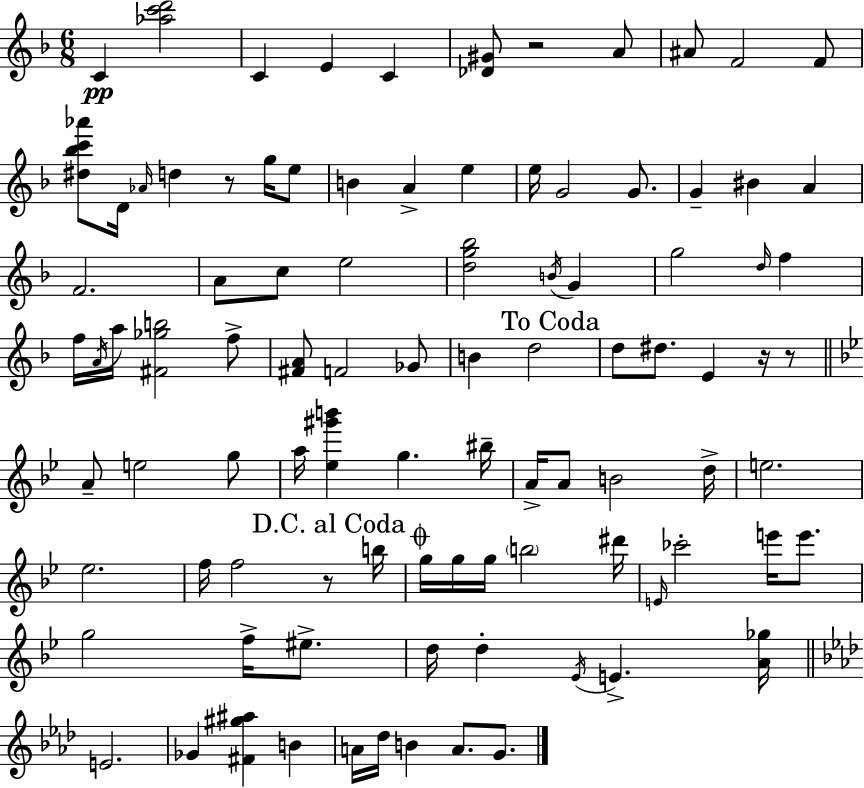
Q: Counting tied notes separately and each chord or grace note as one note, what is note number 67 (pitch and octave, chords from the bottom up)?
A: G5